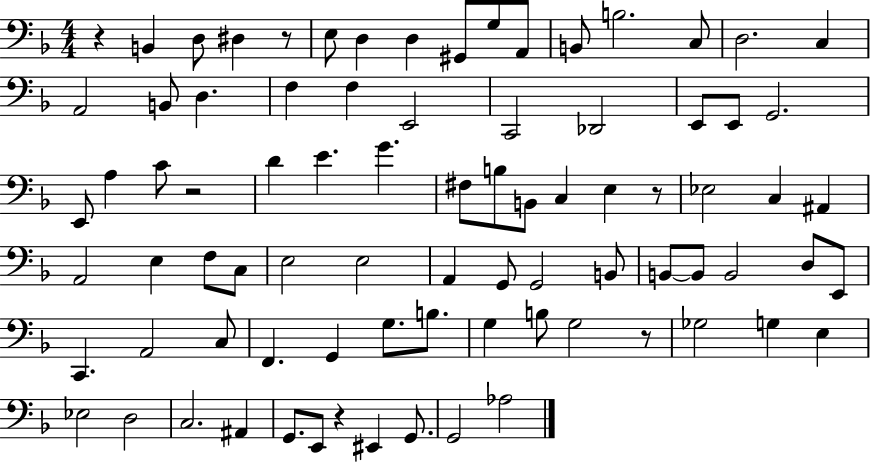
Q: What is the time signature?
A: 4/4